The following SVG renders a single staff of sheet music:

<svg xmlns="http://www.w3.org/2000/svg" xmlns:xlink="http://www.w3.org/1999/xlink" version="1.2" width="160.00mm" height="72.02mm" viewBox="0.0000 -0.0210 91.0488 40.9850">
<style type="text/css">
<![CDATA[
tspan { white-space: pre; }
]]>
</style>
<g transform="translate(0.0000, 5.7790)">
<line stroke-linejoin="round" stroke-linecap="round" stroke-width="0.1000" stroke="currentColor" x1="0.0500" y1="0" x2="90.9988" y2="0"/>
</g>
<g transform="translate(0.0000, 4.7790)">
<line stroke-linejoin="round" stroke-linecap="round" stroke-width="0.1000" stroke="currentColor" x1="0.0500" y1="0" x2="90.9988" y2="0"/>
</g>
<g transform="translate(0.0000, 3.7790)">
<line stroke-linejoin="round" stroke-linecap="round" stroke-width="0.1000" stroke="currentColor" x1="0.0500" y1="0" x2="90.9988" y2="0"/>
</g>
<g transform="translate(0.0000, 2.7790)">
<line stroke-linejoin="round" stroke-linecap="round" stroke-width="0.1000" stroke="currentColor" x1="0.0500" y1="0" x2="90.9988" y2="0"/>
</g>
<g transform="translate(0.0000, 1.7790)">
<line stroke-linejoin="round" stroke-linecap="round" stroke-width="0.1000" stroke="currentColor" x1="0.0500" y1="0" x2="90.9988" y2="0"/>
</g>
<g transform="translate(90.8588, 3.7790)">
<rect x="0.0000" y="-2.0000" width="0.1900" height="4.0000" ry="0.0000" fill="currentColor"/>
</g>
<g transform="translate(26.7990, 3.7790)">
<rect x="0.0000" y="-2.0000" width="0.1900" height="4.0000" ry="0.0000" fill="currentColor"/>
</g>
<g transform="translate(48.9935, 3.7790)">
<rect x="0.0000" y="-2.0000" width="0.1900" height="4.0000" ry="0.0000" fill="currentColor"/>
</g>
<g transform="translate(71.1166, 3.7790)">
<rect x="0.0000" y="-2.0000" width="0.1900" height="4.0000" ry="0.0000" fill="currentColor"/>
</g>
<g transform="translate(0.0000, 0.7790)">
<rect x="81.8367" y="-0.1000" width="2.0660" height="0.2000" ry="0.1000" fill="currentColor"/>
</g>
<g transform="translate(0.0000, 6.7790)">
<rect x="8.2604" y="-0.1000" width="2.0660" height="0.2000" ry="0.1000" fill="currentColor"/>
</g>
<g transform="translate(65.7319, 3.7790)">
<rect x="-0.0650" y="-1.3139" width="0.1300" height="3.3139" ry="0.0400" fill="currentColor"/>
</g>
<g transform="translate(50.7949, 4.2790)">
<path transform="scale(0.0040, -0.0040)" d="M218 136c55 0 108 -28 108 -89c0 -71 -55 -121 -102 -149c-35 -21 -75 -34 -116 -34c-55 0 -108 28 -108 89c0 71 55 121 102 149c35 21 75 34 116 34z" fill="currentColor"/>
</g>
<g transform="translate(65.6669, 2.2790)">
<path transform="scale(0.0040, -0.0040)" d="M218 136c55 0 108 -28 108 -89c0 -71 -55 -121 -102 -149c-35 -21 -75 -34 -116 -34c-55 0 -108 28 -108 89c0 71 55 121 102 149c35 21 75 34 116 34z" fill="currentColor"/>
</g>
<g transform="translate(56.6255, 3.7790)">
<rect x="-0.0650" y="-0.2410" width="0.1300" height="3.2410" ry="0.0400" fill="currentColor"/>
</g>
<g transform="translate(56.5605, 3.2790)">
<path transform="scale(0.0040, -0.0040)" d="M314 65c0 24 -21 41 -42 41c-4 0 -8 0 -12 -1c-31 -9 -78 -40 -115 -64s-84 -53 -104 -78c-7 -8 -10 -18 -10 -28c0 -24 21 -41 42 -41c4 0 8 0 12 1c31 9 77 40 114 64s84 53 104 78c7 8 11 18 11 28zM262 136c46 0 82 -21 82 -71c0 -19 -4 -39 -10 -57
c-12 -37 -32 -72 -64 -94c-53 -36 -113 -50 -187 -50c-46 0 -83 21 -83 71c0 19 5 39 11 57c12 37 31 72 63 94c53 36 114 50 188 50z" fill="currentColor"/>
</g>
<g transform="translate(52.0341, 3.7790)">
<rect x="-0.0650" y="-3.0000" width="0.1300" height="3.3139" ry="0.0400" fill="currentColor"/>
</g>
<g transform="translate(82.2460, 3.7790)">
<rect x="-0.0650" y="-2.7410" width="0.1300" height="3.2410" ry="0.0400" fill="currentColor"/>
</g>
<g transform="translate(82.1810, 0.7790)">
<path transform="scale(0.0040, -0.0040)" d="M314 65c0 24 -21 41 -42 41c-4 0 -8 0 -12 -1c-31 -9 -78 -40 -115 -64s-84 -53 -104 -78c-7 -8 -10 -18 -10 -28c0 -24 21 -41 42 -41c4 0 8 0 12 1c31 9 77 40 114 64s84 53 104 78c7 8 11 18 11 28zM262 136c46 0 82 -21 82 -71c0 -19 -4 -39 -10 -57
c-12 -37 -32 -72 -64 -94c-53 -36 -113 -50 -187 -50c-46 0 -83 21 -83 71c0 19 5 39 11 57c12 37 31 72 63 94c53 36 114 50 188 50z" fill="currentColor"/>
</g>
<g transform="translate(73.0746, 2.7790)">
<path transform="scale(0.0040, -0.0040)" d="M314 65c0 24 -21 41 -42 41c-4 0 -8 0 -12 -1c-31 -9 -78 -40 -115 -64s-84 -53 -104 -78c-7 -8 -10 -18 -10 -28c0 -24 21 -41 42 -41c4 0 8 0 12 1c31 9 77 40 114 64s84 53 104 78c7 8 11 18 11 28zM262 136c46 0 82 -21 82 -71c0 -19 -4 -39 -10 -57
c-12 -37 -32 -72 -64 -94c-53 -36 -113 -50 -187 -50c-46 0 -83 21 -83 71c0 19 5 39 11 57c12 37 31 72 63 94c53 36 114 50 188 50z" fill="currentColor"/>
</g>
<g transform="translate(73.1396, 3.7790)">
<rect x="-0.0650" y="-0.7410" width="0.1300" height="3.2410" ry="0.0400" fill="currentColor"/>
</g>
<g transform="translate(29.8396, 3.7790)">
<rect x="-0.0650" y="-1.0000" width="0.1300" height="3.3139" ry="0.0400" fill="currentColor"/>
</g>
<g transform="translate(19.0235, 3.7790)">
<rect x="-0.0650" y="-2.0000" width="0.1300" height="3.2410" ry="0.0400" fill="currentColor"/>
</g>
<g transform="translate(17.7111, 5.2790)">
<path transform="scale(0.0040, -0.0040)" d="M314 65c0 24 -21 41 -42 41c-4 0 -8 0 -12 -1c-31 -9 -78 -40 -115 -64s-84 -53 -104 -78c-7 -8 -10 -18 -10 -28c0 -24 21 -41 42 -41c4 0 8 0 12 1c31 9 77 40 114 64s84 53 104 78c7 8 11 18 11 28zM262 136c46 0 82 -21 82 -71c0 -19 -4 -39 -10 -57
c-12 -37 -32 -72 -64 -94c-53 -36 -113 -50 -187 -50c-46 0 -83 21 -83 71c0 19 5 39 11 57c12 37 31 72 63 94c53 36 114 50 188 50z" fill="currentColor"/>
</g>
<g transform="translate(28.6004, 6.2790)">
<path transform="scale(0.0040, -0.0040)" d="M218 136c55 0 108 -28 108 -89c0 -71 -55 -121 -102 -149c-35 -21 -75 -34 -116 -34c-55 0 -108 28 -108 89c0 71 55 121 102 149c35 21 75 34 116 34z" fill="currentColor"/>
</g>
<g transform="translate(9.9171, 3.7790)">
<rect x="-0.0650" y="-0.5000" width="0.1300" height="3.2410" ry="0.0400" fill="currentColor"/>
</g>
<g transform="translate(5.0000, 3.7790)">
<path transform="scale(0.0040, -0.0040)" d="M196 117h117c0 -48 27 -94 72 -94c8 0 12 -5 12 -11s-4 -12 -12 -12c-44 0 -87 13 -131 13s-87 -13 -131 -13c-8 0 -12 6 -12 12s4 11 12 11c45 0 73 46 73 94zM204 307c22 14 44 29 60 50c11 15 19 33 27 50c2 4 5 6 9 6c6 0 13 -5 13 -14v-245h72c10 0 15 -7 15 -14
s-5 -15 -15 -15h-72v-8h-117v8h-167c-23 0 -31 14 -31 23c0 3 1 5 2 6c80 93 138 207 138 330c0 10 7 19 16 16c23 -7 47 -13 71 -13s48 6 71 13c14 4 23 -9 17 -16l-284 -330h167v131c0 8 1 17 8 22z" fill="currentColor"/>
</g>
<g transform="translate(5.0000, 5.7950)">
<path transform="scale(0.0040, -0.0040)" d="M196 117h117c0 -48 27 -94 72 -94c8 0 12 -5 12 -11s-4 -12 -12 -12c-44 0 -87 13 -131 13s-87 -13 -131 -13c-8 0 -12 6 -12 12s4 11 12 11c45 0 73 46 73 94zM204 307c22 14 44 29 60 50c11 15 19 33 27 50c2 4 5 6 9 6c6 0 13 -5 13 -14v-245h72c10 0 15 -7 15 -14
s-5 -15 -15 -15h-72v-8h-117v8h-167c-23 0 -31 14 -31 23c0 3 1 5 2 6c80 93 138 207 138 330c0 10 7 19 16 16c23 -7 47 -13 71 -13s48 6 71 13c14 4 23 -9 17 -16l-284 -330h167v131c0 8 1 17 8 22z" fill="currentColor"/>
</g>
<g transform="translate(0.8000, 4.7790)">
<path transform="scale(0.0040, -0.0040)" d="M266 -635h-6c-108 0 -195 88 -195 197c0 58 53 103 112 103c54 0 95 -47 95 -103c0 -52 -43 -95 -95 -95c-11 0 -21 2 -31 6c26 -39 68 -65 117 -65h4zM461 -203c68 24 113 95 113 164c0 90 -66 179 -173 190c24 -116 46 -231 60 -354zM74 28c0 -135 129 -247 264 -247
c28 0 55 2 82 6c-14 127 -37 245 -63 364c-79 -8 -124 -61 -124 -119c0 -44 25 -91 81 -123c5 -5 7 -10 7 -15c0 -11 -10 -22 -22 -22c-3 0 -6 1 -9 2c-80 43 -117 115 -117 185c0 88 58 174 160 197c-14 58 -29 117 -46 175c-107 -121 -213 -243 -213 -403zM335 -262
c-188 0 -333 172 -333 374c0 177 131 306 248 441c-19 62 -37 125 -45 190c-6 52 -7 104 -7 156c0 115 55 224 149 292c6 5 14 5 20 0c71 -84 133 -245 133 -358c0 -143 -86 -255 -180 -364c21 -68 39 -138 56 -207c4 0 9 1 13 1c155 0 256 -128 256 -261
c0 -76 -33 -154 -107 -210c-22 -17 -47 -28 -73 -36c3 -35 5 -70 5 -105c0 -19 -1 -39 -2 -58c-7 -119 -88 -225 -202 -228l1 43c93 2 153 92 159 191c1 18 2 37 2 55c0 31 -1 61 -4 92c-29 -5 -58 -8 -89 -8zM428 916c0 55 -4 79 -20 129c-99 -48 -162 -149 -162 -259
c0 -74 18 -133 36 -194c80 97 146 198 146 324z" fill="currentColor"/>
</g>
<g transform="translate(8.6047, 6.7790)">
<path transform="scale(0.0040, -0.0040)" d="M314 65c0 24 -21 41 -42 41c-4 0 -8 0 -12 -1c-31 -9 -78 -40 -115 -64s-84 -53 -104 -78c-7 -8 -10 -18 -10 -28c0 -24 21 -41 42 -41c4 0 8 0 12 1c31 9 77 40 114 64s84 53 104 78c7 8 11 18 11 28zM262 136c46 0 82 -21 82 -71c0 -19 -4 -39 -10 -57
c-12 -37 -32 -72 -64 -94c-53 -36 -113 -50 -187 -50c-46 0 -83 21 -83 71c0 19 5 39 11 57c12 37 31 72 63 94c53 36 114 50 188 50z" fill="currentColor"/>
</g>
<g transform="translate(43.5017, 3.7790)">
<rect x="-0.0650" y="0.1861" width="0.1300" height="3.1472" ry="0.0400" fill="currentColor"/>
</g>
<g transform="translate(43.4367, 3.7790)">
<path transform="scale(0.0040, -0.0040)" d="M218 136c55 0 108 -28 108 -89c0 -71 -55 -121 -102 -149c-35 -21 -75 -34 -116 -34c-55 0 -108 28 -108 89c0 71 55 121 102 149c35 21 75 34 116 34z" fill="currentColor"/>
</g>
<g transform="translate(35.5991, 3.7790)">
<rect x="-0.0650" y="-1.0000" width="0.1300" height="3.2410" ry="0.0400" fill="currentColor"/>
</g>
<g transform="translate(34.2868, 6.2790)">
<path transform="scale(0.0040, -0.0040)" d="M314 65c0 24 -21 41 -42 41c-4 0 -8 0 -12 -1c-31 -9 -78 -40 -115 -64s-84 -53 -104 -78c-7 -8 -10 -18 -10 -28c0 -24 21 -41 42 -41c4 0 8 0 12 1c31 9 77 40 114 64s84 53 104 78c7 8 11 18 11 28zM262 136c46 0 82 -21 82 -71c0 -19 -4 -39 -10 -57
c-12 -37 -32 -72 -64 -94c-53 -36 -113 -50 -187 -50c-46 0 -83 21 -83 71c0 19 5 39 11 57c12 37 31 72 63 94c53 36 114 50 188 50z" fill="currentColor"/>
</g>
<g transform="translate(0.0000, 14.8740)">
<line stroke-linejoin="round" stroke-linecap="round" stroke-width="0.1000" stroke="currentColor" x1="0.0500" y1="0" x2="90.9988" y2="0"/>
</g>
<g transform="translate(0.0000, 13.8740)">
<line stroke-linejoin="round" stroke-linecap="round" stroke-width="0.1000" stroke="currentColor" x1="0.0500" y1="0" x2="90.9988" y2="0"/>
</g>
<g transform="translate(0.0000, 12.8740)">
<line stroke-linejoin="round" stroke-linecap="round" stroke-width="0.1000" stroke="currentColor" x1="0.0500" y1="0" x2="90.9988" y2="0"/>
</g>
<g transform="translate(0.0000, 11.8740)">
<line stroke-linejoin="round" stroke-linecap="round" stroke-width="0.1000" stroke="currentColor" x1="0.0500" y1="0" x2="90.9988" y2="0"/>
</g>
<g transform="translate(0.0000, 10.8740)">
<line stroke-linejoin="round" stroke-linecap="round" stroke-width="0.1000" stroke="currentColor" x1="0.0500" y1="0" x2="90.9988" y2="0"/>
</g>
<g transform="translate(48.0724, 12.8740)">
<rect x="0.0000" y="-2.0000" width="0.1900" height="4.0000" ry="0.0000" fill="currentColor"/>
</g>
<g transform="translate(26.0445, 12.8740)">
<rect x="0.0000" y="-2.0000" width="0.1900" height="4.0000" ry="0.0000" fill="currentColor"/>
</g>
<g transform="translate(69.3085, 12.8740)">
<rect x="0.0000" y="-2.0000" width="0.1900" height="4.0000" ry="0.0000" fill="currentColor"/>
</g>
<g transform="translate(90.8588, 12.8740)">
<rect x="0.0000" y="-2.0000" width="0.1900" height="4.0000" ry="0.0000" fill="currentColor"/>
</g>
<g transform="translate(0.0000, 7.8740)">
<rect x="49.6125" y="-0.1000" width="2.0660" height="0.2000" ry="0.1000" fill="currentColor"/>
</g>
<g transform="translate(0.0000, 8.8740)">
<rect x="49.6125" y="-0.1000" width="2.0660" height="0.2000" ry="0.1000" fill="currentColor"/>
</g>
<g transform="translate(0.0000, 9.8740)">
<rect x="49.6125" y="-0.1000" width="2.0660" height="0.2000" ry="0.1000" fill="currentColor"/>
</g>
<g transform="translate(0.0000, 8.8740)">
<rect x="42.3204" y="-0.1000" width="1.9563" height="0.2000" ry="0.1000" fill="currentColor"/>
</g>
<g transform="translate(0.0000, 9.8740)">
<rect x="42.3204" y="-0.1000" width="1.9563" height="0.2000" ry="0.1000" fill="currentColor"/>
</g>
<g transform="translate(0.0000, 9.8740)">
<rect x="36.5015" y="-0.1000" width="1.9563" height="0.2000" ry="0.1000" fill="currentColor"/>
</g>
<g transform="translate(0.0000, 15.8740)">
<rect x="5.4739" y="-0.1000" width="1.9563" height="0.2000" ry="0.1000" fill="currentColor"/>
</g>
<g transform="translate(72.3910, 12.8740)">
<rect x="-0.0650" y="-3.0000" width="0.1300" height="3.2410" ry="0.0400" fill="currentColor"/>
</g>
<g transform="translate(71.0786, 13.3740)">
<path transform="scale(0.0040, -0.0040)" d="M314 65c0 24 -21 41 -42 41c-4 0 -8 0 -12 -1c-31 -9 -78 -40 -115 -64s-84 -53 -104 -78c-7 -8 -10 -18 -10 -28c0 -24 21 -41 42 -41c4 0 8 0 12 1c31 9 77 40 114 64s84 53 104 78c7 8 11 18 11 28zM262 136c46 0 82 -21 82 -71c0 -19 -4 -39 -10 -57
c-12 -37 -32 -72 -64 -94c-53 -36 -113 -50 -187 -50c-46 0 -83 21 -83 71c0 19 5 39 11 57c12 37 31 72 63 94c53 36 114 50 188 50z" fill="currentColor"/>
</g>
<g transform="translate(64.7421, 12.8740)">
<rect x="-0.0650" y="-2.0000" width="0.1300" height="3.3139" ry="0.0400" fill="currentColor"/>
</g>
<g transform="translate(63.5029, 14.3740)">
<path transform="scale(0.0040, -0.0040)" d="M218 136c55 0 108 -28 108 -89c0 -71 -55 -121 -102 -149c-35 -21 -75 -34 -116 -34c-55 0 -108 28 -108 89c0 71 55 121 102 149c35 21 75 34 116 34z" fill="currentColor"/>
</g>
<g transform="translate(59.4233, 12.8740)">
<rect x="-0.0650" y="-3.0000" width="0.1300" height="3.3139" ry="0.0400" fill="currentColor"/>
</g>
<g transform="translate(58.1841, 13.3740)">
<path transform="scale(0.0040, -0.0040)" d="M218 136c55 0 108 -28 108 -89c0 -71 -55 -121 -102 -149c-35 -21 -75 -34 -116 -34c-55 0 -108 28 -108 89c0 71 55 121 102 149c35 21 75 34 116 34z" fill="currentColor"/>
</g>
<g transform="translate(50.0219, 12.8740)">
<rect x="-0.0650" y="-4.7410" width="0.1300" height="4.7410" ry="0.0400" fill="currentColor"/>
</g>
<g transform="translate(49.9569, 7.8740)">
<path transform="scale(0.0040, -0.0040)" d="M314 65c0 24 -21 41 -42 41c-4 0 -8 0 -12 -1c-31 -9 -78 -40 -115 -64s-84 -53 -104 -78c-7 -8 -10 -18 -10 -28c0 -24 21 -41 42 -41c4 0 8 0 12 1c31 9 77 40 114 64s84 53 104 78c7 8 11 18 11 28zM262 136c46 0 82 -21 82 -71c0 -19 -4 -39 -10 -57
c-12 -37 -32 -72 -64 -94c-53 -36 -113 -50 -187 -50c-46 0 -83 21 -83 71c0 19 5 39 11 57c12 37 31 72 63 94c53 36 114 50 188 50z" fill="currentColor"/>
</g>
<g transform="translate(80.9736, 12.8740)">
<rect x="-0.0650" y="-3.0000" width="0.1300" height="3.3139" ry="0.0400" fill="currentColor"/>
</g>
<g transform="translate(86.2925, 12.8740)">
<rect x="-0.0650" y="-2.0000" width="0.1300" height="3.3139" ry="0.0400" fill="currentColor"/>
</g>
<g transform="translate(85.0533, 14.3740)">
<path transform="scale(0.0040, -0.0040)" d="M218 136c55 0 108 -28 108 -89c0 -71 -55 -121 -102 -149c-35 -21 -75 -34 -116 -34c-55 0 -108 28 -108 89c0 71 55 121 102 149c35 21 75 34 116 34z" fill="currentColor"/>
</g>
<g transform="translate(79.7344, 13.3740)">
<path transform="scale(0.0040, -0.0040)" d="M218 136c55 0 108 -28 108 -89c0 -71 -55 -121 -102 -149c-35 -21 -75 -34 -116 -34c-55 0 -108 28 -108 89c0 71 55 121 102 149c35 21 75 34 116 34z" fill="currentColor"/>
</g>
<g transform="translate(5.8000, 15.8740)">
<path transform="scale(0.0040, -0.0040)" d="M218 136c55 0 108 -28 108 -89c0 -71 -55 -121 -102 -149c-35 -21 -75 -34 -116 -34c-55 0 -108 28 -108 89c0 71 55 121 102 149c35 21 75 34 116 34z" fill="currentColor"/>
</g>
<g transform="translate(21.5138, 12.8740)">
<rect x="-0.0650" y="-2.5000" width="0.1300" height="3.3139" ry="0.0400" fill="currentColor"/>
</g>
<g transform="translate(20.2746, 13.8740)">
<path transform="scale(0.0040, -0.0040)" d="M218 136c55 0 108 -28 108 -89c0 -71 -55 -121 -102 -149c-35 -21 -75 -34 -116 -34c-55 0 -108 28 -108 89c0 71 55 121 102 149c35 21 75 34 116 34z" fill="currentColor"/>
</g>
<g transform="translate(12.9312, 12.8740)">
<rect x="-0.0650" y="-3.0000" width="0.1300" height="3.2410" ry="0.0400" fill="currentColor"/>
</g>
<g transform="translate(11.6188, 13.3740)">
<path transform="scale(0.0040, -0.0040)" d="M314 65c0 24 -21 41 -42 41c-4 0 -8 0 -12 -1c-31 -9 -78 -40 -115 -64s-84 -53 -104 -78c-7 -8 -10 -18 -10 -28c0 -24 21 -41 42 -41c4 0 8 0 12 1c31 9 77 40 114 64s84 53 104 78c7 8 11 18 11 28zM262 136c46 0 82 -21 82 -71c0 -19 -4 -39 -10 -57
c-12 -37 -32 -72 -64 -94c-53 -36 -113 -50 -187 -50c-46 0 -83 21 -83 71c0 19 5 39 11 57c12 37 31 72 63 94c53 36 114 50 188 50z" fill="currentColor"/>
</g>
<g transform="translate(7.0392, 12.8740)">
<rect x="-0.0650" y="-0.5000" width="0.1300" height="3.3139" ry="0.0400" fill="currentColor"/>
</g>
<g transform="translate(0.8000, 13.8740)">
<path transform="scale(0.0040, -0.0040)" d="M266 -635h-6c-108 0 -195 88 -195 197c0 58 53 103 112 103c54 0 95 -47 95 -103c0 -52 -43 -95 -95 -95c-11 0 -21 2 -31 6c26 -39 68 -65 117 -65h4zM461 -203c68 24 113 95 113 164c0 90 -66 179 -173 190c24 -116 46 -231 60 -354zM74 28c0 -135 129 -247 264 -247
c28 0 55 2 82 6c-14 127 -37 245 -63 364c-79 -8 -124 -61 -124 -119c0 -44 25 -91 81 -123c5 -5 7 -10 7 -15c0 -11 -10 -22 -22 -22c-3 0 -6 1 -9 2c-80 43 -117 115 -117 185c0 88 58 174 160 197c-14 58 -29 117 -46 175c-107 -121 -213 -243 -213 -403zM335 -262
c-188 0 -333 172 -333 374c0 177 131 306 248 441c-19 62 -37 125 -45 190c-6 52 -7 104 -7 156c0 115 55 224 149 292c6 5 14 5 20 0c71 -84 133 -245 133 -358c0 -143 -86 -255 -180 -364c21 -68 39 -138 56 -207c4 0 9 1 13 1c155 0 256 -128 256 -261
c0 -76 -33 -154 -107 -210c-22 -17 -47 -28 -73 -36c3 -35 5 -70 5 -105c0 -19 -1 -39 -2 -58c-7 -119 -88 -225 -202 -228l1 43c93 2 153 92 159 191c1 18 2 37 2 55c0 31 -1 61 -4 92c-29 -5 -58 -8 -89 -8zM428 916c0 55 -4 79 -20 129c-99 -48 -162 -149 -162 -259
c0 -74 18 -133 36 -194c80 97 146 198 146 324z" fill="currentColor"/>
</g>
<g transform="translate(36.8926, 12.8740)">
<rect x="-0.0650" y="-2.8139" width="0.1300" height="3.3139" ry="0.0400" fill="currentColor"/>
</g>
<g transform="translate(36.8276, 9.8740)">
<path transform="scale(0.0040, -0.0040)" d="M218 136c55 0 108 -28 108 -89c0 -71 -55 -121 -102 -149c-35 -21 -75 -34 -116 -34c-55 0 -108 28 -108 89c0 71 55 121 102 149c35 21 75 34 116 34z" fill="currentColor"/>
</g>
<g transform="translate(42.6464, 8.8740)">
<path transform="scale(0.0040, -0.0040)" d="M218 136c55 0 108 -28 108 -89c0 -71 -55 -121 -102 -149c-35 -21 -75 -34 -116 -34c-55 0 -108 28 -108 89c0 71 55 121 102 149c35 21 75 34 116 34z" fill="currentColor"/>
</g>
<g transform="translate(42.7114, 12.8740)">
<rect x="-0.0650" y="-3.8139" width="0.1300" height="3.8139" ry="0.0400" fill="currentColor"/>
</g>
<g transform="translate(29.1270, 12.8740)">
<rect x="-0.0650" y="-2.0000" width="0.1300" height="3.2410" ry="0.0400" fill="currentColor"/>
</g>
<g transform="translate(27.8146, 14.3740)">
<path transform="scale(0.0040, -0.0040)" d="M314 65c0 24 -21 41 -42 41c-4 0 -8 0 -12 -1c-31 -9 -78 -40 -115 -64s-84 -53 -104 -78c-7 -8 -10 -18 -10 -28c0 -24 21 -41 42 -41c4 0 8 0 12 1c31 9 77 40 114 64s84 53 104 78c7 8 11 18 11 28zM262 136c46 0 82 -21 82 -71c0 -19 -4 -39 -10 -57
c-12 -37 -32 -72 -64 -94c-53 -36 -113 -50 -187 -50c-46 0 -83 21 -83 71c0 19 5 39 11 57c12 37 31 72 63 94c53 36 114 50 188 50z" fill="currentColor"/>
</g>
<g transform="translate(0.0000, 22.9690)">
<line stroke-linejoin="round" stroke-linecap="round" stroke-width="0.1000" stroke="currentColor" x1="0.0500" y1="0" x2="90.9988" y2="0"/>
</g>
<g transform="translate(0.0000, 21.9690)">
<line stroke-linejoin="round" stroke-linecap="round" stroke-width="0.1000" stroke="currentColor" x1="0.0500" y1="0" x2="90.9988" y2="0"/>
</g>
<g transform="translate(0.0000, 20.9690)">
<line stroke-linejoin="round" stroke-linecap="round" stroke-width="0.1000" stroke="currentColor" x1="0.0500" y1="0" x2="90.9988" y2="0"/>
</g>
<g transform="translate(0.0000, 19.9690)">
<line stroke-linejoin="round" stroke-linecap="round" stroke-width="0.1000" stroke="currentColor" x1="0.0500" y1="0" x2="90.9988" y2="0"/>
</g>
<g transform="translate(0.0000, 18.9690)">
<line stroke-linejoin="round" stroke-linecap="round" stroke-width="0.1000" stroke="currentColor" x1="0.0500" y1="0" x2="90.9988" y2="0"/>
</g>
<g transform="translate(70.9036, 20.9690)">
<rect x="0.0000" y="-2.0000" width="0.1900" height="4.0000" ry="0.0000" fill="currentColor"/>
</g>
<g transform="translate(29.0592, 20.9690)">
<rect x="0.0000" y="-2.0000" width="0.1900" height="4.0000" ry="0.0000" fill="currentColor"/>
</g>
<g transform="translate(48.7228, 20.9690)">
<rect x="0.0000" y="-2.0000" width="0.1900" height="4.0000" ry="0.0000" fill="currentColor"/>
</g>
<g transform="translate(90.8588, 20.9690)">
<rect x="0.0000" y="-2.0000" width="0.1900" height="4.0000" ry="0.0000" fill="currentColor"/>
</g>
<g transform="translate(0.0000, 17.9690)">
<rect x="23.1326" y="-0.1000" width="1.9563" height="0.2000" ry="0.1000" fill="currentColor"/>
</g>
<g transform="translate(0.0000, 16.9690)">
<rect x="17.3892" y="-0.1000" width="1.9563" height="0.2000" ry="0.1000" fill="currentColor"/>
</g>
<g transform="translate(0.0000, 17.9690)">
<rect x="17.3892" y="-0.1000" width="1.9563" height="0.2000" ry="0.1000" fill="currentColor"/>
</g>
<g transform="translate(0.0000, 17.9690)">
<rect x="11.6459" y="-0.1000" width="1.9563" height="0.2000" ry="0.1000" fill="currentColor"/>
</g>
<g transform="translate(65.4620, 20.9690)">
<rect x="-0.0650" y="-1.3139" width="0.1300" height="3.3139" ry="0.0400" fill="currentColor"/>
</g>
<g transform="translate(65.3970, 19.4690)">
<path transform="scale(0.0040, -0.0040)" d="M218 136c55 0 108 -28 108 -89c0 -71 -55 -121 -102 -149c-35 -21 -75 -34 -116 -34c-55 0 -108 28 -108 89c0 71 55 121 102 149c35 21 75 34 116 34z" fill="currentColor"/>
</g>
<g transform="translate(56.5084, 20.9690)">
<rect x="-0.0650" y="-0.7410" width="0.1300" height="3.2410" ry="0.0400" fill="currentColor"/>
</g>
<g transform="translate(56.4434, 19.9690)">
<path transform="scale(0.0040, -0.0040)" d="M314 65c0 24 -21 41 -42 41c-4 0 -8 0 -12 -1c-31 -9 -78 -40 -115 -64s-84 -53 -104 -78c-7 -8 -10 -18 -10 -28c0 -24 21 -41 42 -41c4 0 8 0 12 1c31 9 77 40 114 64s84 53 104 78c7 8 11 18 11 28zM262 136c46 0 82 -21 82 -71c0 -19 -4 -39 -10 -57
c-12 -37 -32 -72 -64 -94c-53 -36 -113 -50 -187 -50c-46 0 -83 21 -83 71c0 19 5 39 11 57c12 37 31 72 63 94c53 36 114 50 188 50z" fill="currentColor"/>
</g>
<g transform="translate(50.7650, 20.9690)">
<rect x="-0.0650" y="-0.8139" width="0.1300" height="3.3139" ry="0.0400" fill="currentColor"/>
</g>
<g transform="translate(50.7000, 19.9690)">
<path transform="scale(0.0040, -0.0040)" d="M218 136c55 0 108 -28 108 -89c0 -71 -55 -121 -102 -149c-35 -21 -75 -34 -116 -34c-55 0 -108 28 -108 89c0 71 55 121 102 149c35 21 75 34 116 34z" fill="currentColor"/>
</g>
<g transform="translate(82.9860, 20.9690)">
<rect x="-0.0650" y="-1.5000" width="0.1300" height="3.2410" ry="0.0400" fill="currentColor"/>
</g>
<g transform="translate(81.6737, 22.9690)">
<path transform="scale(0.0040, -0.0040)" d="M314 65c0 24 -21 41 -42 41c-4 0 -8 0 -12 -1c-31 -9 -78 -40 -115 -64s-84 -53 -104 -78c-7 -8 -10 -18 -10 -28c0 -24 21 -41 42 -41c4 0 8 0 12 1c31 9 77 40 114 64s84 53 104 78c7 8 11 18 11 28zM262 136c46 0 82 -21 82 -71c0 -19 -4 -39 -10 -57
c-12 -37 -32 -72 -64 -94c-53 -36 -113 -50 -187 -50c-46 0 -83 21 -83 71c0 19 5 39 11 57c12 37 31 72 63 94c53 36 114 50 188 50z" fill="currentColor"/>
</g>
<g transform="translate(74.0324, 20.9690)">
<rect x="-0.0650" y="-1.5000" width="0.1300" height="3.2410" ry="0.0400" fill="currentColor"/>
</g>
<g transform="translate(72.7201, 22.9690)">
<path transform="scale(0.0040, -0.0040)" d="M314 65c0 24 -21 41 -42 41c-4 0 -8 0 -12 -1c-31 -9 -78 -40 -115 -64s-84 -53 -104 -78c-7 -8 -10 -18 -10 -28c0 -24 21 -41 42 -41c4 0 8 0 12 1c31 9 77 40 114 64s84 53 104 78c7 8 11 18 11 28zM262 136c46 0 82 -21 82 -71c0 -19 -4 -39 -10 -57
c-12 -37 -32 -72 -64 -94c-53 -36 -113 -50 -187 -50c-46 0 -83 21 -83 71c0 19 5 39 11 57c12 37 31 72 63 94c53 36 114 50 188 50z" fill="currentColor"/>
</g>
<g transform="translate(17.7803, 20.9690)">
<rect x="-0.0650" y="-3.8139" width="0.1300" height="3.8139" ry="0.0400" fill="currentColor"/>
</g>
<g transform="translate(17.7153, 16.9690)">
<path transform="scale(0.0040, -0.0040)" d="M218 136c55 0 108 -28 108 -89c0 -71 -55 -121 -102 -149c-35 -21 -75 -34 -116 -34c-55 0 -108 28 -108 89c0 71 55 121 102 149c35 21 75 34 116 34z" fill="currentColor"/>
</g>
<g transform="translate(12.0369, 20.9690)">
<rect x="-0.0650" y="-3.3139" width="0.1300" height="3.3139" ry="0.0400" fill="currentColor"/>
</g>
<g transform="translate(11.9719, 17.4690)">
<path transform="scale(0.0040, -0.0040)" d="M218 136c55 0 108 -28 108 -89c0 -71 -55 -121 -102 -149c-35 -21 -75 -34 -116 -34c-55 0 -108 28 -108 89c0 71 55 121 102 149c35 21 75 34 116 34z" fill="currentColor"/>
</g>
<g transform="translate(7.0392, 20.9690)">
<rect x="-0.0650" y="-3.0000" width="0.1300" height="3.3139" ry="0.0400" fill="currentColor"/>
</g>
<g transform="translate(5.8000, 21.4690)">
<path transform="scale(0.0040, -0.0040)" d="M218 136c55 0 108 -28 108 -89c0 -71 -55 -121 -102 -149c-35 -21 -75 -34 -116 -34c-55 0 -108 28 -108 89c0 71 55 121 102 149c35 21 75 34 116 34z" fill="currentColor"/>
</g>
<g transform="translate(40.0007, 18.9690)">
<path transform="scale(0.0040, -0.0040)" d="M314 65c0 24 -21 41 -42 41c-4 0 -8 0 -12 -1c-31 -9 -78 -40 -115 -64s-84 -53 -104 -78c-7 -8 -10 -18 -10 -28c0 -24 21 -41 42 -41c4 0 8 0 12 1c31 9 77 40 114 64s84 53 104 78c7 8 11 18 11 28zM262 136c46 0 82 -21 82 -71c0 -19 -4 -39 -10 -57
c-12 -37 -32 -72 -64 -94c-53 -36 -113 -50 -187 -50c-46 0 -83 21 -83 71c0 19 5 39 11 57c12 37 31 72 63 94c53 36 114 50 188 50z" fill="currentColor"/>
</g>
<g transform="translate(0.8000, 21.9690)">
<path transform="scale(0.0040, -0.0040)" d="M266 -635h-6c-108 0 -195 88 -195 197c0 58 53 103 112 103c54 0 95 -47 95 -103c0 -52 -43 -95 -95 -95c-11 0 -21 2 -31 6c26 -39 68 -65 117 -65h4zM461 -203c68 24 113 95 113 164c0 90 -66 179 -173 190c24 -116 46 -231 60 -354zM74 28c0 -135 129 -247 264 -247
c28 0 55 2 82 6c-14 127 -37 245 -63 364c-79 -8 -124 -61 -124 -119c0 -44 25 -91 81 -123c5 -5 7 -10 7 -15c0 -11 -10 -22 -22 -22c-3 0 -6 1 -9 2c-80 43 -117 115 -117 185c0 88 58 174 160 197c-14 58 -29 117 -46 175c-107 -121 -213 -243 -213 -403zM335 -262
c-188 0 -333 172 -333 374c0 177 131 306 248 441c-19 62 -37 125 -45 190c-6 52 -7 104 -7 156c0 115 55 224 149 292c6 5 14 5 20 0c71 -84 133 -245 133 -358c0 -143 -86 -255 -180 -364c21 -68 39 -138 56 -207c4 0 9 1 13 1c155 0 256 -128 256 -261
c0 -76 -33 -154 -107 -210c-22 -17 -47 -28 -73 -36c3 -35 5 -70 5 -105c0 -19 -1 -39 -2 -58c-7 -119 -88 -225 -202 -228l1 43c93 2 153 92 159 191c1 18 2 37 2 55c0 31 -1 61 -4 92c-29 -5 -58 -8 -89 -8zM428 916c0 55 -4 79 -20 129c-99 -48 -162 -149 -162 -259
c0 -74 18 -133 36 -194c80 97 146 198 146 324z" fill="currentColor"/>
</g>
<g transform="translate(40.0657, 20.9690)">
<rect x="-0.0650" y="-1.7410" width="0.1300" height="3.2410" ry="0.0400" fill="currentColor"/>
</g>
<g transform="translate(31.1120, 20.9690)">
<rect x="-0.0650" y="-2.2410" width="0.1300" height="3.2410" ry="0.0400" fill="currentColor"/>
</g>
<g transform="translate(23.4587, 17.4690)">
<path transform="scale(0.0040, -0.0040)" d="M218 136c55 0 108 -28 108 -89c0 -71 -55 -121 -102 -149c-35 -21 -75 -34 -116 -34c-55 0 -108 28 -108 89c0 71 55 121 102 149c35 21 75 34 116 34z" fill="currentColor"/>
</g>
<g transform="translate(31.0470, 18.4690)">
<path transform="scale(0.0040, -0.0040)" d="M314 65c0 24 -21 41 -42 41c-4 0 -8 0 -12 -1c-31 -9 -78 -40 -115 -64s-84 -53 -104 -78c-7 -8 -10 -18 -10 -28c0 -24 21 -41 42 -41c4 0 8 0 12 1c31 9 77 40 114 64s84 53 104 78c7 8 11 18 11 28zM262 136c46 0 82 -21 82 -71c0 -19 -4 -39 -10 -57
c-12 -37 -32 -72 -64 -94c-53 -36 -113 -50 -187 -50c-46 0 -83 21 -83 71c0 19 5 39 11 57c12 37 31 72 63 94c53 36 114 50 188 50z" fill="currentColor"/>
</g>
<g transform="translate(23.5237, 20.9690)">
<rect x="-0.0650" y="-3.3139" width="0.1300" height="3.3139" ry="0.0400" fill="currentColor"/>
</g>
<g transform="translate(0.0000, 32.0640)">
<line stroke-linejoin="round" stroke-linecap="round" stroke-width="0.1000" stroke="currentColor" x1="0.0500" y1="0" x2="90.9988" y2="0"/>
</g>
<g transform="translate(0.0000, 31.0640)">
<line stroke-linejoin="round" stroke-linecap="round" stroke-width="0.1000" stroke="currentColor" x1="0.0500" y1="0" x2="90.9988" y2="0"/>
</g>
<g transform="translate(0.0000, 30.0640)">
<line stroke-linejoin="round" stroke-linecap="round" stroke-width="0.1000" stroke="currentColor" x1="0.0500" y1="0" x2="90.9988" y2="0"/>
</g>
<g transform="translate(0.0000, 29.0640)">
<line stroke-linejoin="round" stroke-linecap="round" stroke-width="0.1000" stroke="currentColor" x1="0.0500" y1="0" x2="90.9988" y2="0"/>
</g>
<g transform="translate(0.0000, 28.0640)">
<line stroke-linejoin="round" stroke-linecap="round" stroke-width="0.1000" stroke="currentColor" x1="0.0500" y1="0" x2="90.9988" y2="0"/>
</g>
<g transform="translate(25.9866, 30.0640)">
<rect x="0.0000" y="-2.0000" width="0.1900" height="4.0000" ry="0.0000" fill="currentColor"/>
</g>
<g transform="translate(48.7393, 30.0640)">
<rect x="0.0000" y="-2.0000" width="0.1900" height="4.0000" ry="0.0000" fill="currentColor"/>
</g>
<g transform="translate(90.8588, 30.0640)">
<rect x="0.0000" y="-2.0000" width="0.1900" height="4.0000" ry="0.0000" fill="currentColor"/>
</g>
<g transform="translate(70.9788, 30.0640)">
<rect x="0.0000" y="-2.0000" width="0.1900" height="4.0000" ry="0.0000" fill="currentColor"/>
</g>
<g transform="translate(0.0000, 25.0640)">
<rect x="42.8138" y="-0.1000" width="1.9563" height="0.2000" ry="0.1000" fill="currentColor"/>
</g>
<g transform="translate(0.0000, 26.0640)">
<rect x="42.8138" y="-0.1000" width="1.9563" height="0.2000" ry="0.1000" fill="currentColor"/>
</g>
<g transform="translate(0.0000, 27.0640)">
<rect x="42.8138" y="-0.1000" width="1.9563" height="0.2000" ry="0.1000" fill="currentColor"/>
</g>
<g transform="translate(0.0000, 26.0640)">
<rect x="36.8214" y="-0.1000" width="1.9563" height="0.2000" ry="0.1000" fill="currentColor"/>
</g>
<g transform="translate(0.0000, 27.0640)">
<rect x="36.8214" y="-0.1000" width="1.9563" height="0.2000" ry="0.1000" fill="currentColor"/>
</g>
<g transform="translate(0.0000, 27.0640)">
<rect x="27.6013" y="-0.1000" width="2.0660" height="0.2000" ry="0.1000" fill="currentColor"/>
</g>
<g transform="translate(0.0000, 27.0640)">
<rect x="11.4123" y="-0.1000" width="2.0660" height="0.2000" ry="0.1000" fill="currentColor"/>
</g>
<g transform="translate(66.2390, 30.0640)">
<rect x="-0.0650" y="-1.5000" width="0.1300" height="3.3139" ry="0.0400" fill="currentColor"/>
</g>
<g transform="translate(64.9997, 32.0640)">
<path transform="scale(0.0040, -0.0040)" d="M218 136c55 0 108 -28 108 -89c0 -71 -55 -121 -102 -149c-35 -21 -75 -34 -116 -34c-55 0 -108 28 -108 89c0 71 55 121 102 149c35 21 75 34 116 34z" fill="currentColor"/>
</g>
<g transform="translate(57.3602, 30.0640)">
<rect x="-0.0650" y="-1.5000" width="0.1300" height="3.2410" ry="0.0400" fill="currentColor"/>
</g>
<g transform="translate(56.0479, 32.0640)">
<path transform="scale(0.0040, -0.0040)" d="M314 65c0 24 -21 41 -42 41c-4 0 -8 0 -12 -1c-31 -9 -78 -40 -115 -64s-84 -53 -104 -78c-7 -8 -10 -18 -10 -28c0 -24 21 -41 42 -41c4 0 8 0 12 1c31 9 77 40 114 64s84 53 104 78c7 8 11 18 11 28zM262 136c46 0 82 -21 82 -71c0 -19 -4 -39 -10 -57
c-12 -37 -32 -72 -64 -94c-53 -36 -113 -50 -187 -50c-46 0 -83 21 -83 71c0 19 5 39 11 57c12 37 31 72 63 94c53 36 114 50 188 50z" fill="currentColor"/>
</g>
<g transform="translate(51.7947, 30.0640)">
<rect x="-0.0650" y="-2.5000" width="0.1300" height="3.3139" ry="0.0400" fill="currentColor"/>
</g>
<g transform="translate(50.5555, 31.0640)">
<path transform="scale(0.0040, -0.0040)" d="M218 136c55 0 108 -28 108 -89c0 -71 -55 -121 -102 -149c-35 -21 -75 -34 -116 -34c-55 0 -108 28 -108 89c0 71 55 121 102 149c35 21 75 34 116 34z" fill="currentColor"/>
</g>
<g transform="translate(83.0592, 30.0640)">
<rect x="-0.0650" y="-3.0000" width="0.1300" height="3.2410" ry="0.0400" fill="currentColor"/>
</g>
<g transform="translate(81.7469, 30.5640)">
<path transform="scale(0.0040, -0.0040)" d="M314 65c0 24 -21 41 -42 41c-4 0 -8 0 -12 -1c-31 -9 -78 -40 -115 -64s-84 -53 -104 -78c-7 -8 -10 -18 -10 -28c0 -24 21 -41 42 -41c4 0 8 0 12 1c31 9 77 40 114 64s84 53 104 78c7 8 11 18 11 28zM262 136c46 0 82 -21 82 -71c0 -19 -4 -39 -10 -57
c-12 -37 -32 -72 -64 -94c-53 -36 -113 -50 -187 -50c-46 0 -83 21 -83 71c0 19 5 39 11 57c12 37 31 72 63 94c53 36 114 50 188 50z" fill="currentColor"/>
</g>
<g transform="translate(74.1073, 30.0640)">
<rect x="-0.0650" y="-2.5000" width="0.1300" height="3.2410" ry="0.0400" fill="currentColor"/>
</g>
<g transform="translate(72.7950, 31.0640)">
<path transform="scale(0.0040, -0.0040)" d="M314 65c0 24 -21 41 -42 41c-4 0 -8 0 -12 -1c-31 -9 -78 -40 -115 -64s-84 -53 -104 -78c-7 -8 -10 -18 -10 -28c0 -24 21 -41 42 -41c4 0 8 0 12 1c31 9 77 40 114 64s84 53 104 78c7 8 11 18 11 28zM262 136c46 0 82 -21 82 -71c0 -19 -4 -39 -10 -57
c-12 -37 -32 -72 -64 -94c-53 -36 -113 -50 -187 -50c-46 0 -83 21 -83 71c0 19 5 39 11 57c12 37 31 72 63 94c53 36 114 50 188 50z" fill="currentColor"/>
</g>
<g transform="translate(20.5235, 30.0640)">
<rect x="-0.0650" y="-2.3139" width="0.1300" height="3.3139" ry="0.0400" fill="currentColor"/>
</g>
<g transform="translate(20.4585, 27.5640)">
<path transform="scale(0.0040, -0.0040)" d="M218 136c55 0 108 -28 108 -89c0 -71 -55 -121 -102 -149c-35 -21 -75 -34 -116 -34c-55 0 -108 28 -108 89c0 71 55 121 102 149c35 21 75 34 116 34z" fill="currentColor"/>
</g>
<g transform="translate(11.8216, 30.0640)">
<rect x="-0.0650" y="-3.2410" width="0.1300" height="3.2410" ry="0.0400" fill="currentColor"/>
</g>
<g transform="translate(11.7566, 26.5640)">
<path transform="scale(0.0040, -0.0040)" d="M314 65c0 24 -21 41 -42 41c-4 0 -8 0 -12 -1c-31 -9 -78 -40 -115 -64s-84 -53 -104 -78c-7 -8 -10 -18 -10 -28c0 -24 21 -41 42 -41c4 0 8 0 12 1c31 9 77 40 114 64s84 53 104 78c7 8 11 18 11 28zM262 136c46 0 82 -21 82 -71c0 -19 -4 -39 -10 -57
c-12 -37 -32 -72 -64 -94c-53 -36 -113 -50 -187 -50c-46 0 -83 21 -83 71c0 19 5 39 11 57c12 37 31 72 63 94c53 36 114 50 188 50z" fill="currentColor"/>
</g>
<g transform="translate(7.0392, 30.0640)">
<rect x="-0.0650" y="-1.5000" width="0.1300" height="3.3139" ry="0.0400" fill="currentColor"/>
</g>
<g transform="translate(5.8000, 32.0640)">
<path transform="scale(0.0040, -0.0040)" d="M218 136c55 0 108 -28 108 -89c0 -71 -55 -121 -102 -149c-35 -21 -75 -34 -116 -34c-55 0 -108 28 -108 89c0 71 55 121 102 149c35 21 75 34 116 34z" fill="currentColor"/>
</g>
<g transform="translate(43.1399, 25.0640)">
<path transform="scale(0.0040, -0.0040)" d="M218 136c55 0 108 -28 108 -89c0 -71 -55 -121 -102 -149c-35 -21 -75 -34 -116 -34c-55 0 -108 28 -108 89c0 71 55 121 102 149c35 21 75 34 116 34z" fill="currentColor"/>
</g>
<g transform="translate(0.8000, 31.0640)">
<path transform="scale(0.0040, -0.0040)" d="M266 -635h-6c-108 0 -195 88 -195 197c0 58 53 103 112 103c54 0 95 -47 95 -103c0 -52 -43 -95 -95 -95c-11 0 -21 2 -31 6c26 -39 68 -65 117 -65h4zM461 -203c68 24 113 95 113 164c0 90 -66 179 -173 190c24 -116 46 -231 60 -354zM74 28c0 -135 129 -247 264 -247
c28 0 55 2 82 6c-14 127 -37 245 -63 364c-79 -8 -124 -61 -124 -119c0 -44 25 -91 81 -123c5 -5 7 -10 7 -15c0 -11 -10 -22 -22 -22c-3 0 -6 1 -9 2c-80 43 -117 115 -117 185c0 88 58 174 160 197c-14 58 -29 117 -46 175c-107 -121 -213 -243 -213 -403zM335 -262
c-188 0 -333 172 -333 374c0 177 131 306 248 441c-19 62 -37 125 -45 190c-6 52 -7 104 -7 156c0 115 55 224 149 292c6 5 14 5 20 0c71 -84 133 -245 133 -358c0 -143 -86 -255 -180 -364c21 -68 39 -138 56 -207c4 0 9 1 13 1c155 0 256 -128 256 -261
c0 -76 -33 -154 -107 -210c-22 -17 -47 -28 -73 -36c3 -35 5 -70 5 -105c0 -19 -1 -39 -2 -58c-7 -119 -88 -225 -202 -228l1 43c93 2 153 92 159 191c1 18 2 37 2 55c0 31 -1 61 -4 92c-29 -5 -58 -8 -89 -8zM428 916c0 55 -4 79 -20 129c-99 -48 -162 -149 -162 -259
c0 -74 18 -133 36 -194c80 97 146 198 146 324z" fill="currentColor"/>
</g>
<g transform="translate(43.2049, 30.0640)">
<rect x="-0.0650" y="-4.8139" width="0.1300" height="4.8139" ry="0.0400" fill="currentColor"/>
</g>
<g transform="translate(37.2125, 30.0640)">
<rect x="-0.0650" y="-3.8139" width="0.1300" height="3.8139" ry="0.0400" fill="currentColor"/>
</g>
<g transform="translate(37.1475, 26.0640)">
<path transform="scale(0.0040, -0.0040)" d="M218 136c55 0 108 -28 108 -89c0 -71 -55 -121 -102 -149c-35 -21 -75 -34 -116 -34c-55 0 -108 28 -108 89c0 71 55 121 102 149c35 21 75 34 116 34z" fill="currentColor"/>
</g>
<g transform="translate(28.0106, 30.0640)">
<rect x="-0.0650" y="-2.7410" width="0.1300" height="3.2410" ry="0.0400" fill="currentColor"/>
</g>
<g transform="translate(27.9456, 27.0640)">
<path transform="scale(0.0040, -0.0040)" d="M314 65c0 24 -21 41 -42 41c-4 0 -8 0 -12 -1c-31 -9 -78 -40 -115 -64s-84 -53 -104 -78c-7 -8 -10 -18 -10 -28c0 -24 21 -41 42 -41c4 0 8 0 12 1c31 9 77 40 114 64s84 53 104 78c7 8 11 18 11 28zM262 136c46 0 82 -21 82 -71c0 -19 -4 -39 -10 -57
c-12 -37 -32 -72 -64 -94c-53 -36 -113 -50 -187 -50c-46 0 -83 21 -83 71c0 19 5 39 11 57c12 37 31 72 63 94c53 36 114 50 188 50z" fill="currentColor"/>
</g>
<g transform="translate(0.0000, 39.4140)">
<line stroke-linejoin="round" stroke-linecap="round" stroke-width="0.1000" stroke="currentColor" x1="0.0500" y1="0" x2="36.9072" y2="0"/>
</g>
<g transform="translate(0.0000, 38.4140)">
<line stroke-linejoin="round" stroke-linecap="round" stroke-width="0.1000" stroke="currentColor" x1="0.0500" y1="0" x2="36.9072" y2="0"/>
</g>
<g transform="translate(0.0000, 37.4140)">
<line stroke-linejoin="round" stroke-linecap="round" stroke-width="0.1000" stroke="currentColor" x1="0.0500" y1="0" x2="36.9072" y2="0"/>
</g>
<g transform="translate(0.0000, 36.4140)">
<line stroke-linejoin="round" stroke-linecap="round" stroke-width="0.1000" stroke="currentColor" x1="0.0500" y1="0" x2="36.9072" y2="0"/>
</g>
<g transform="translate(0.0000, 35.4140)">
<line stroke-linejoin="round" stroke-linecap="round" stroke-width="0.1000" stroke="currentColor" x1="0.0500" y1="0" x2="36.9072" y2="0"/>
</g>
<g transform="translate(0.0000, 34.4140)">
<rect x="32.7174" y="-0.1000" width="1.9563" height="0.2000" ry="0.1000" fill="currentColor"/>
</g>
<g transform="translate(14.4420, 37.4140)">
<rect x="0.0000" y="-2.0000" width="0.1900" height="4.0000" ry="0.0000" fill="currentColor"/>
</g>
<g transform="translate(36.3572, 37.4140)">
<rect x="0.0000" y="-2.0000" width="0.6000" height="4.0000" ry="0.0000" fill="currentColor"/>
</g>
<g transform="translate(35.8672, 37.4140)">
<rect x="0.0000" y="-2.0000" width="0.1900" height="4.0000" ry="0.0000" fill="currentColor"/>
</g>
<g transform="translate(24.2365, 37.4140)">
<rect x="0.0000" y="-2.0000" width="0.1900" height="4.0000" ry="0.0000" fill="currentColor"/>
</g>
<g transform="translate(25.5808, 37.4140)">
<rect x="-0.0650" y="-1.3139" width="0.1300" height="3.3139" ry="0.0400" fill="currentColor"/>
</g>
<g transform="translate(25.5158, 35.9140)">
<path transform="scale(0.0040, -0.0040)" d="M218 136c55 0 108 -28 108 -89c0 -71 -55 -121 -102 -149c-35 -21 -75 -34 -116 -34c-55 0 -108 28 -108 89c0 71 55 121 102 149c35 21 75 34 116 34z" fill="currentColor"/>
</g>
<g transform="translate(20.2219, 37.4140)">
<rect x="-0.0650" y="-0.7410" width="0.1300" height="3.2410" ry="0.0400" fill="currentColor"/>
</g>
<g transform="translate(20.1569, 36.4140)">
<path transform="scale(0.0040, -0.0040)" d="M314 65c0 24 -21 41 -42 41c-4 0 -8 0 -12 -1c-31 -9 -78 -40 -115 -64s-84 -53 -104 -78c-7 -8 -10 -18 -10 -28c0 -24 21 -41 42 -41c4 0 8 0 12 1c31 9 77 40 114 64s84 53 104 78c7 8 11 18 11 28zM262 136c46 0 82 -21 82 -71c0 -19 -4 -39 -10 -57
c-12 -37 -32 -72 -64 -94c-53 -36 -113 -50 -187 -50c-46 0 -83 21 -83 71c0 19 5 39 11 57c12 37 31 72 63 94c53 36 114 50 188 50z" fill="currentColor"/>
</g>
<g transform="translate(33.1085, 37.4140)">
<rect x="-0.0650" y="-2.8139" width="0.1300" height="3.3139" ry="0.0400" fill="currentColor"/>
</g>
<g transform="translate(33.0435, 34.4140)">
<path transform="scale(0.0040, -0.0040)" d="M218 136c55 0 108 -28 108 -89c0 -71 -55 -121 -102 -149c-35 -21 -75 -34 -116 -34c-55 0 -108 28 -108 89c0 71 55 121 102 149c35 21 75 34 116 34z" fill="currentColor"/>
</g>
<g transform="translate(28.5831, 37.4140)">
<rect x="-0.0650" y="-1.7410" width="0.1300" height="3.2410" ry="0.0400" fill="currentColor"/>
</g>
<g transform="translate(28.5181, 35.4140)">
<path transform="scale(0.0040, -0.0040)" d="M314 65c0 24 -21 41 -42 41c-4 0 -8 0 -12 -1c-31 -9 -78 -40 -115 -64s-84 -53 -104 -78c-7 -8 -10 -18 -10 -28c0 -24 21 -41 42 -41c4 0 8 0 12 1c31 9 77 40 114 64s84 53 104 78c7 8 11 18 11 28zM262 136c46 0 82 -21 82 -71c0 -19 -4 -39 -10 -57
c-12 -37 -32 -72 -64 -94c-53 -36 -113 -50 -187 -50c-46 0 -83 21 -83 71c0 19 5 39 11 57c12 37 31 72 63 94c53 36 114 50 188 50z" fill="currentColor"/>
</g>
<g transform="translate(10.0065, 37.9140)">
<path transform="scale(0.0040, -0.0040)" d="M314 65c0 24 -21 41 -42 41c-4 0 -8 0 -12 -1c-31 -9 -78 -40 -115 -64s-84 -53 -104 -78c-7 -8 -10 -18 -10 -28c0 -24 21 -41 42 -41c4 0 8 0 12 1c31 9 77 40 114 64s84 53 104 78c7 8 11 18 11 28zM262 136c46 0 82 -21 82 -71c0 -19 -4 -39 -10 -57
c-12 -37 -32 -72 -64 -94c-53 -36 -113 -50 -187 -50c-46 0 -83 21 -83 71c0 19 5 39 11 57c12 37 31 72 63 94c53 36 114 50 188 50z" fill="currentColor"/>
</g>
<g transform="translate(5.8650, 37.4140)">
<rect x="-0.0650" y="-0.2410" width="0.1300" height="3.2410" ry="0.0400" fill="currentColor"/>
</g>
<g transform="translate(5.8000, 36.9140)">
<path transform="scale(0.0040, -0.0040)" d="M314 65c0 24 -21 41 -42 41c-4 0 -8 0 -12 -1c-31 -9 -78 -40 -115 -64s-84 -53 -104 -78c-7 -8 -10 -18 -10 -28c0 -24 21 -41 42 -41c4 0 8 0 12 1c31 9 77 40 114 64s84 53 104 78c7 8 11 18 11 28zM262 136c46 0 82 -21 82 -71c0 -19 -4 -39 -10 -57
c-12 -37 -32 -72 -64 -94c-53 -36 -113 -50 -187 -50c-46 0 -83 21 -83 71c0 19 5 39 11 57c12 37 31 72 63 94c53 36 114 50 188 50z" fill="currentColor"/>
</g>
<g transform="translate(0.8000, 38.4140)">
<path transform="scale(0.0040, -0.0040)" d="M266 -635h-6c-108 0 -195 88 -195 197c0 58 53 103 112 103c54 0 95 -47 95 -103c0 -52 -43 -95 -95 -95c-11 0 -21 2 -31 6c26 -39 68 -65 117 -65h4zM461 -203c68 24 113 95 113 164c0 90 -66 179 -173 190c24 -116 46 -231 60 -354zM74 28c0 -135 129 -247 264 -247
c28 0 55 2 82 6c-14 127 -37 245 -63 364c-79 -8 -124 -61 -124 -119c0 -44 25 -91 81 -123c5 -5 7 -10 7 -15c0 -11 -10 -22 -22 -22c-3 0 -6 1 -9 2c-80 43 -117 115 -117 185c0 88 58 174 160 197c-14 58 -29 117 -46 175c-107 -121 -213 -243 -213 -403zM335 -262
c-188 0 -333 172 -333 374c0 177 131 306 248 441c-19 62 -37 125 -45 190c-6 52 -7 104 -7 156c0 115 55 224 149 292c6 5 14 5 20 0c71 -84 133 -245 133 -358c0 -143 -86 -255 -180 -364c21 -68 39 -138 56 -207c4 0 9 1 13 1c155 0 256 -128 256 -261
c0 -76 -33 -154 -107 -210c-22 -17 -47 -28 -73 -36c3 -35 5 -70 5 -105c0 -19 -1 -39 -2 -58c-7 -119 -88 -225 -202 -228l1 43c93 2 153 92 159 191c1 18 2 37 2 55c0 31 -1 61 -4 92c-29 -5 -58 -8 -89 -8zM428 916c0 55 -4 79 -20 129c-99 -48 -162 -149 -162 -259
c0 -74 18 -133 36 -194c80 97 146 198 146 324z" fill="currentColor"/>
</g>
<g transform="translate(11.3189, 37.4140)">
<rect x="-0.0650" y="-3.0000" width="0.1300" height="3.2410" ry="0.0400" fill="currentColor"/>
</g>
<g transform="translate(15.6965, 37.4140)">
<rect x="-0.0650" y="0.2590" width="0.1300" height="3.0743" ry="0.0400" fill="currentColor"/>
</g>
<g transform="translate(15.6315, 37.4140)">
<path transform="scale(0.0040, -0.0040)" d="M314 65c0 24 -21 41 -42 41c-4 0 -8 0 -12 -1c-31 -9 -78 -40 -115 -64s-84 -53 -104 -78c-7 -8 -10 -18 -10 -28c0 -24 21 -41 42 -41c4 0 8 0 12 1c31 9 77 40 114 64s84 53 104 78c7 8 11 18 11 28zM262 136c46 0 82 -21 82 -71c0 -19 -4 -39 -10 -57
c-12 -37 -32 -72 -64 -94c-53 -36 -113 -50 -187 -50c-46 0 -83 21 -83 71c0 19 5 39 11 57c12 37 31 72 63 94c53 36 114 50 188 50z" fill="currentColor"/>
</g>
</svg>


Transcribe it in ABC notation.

X:1
T:
M:4/4
L:1/8
K:C
C4 F4 | D2 D4 B2 | A2 c4 e2 | d4 a4 |
C2 A4 G2 | F4 a2 c'2 | e'4 A2 F2 | A4 A2 F2 |
A2 b2 c'2 b2 | g4 f4 | d2 d4 e2 | E4 E4 |
E2 b4 g2 | a4 c'2 e'2 | G2 E4 E2 | G4 A4 |
c4 A4 | B4 d4 | e2 f4 a2 |]